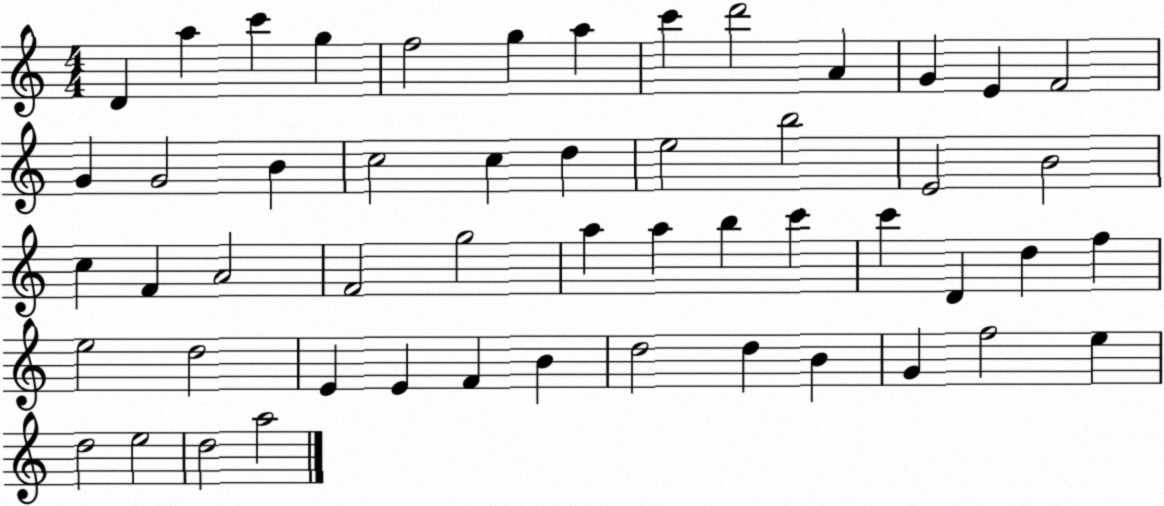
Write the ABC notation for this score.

X:1
T:
M:4/4
L:1/8
K:C
D2 a2 c'2 g2 | f4 g2 a2 | c'2 d'4 A2 | G2 E2 F4 |
G2 G4 B2 | c4 c2 d2 | e4 b4 | E4 B4 |
c2 F2 A4 | F4 g4 | a2 a2 b2 c'2 | c'2 D2 d2 f2 |
e4 d4 | E2 E2 F2 B2 | d4 d2 B2 | G2 f4 e2 |
d4 e4 | d4 a4 |]